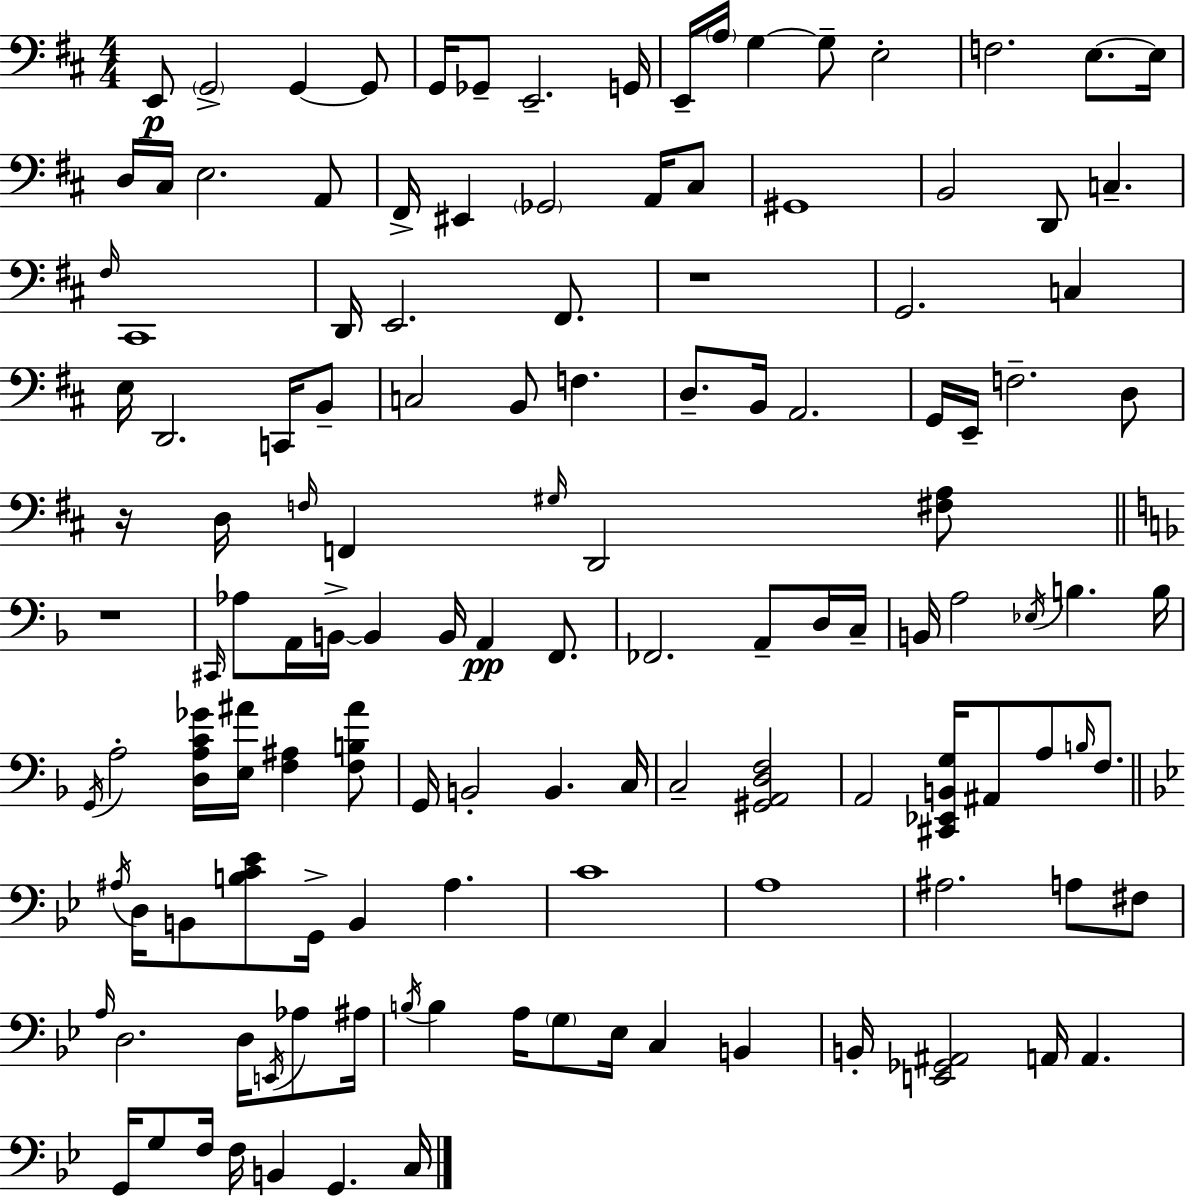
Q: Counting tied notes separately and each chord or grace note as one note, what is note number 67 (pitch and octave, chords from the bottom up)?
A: D3